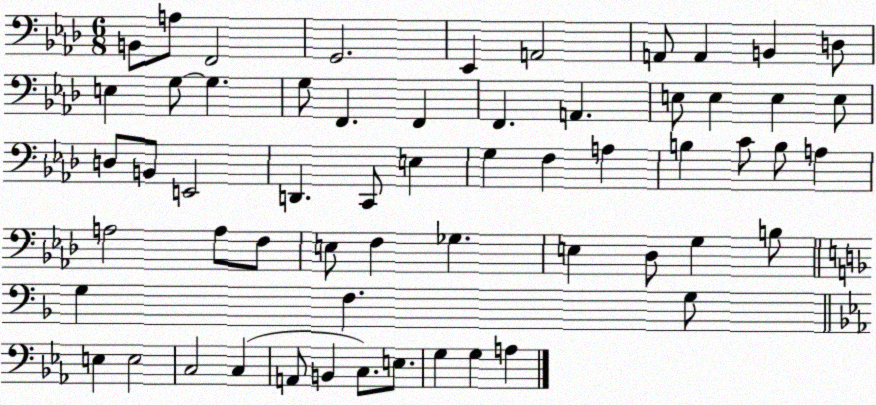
X:1
T:
M:6/8
L:1/8
K:Ab clef=bass
=B,, =A, F,,4 | G,,6 | E,,2 =A,,4 | =A,, =A,,2 =B,,2 =D, |
=E,2 G,- G,3 | G, F,,3 F,,2 | F,,3 =A,,3 | =E, =E,2 =E,2 =E, |
=D, =B,, =E,,4 | =D,,3 C,, =E,2 | G,2 F,2 =A,2 | =B,2 C =B, =A,2 |
=A,4 =A, F, | =E, F,2 _G,3 | =E,2 D, G,2 =B, ||
K:F clef=bass
G,2 F,3 G, ||
K:Cm clef=bass
=E,2 =E,4 | C,4 (C,2 | =A,, =B,,2 C,3/2) =E,3/2 | G,2 G,2 =A,2 |]